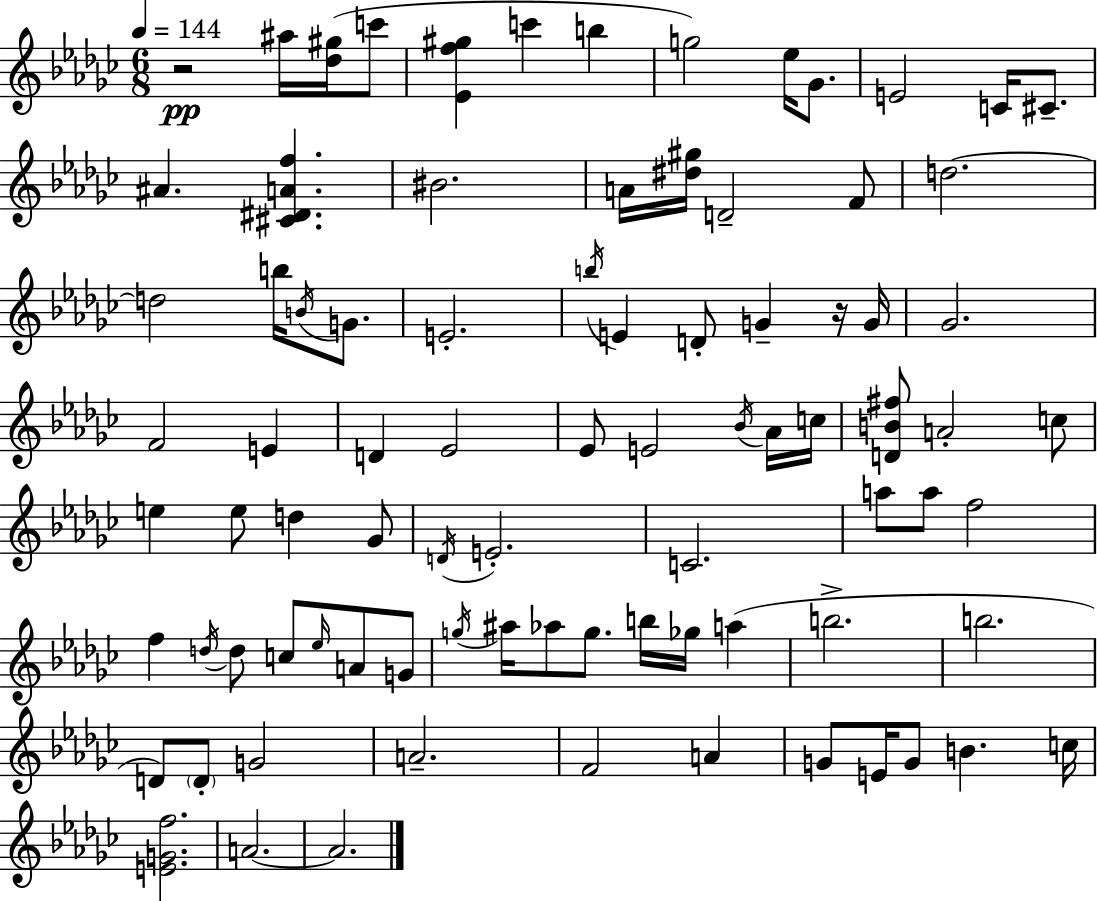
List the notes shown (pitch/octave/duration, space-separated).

R/h A#5/s [Db5,G#5]/s C6/e [Eb4,F5,G#5]/q C6/q B5/q G5/h Eb5/s Gb4/e. E4/h C4/s C#4/e. A#4/q. [C#4,D#4,A4,F5]/q. B#4/h. A4/s [D#5,G#5]/s D4/h F4/e D5/h. D5/h B5/s {B4/s} G4/e. E4/h. {B5/s} E4/q D4/e G4/q R/s G4/s Gb4/h. F4/h E4/q D4/q Eb4/h Eb4/e E4/h {Bb4/s} Ab4/s C5/s [D4,B4,F#5]/e A4/h C5/e E5/q E5/e D5/q Gb4/e {D4/s} E4/h. C4/h. A5/e A5/e F5/h F5/q {D5/s} D5/e C5/e {Eb5/s} A4/e G4/e {G5/s} A#5/s Ab5/e G5/e. B5/s Gb5/s A5/q B5/h. B5/h. D4/e D4/e G4/h A4/h. F4/h A4/q G4/e E4/s G4/e B4/q. C5/s [E4,G4,F5]/h. A4/h. A4/h.